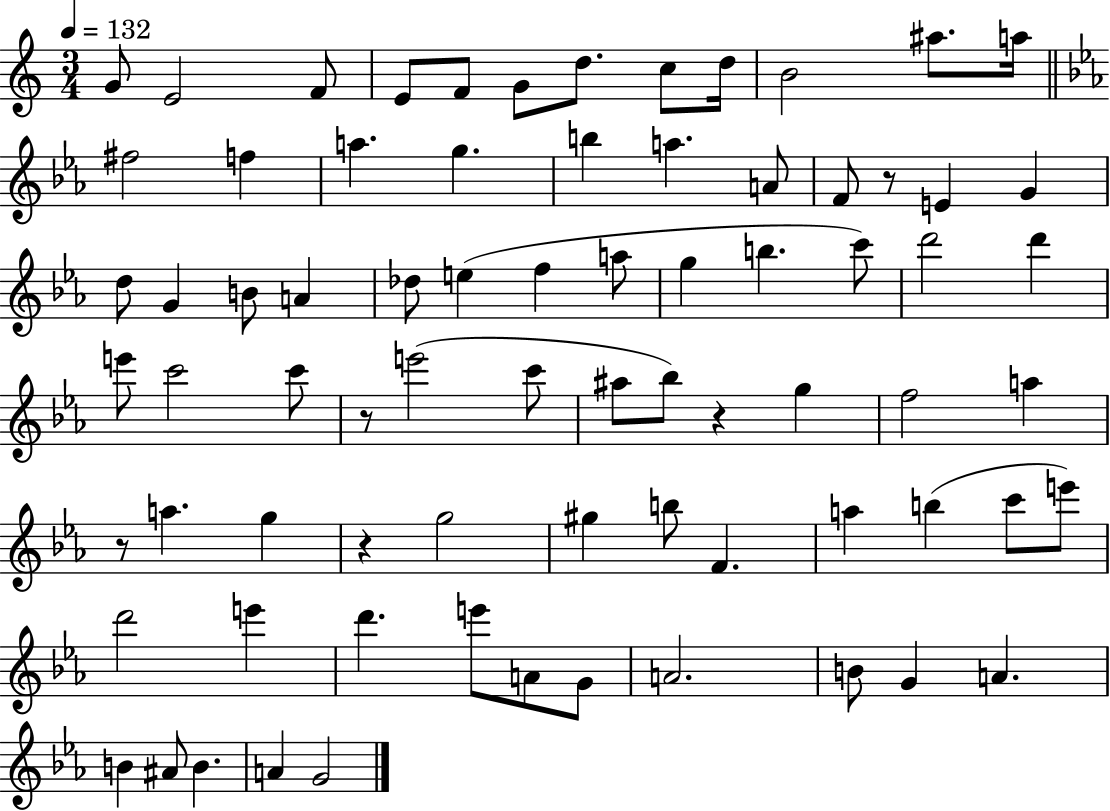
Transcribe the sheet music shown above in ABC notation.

X:1
T:
M:3/4
L:1/8
Q:1/4=132
K:C
G E4 F | E F G d3/2 c d/2 | B4 ^a3/2 =a/2 ||
K:Cm
^f4 =f2 | =a3 g3 | =b2 =a3 =A | F z =E2 G2 |
d G2 =B =A2 | _d (=e2 f2 =a | g2 =b3 c') | d'4 d'2 |
=e' c'4 c' | z (=e'4 c' | ^a b) z2 g2 | f4 =a2 |
z =a3 g2 | z2 g4 | ^g2 =b F3 | =a2 (=b2 c' =e') |
d'4 =e'2 | d'3 =e' =A G | =A6 | =B G2 =A3 |
=B2 ^A =B3 | =A2 G4 |]